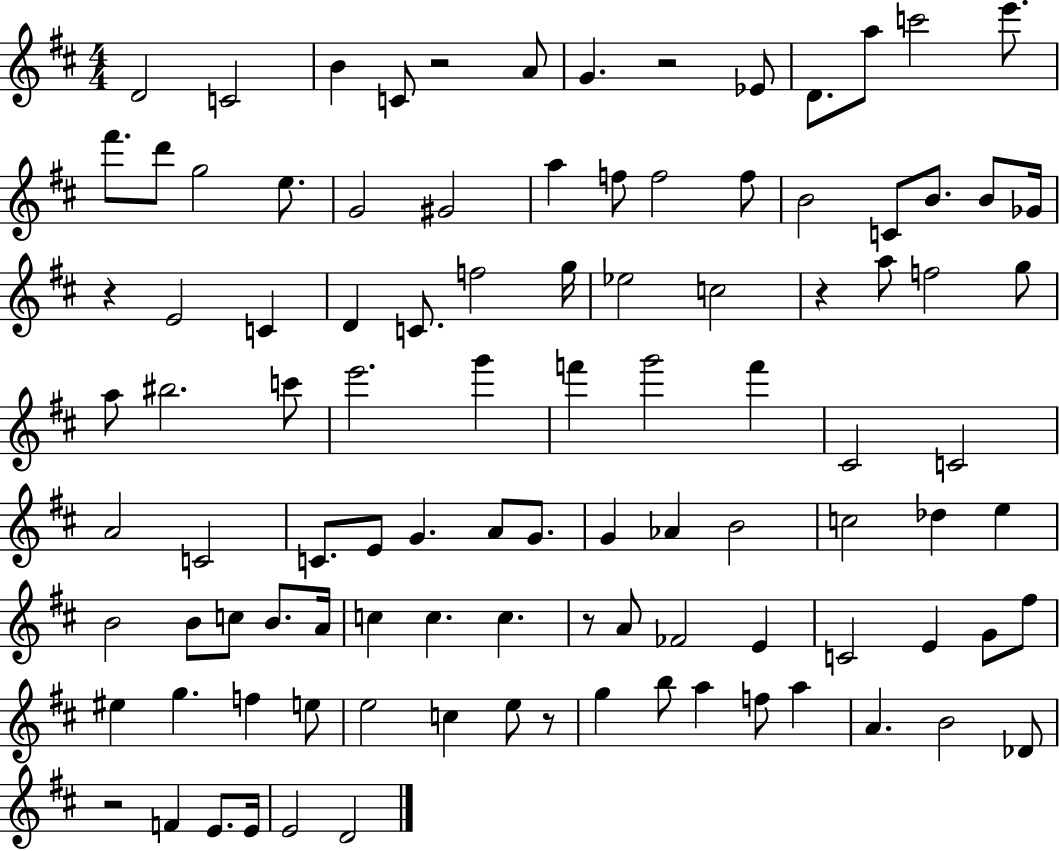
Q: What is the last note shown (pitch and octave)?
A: D4